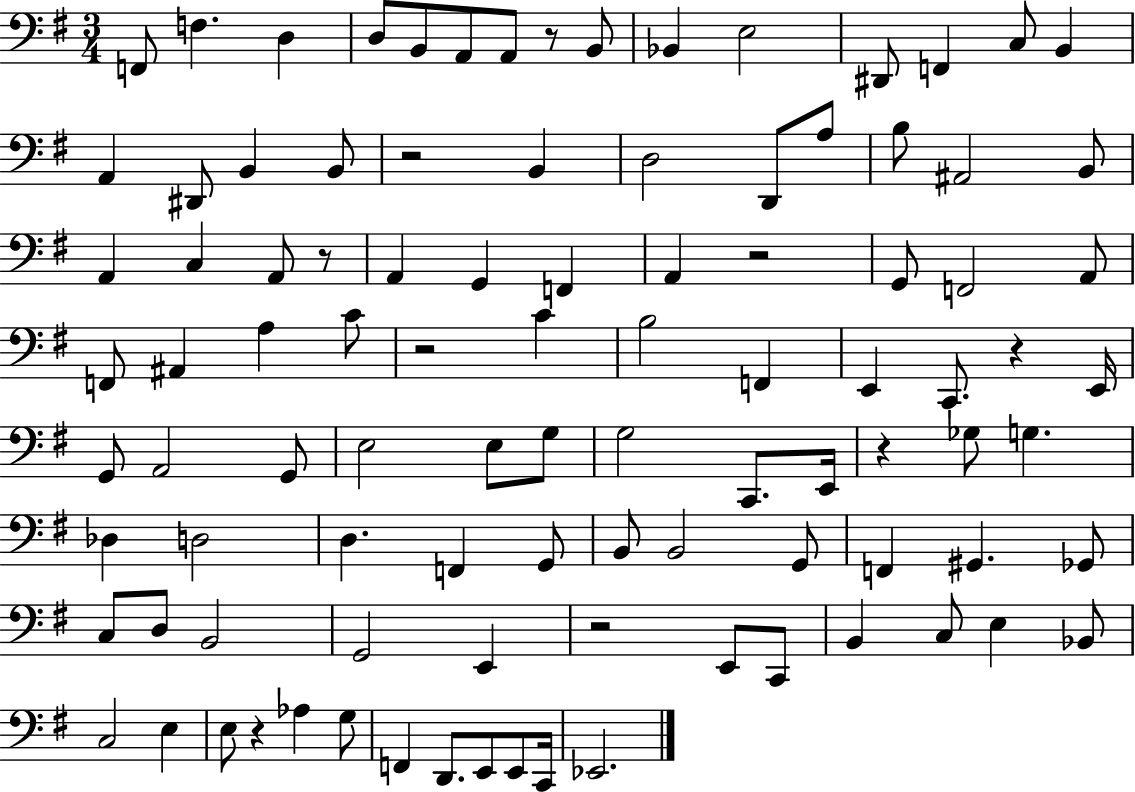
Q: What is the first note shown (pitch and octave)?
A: F2